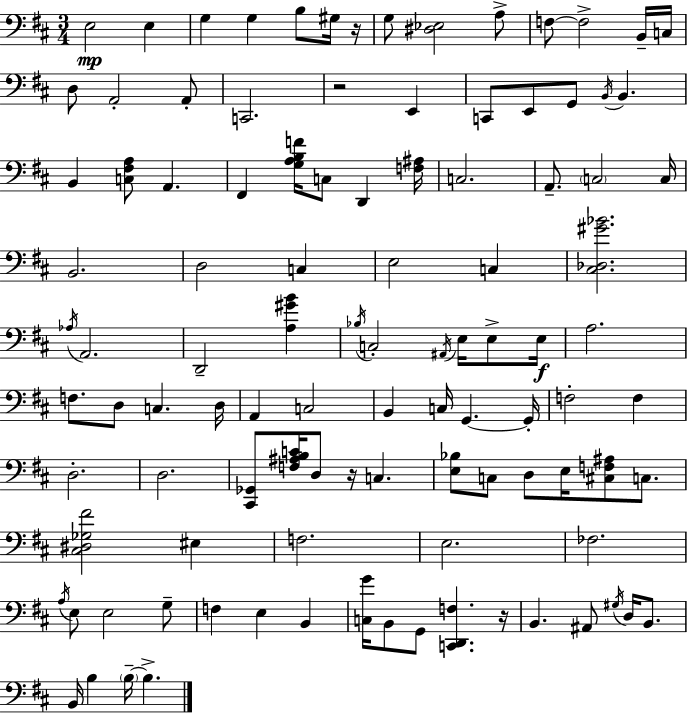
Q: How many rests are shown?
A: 4